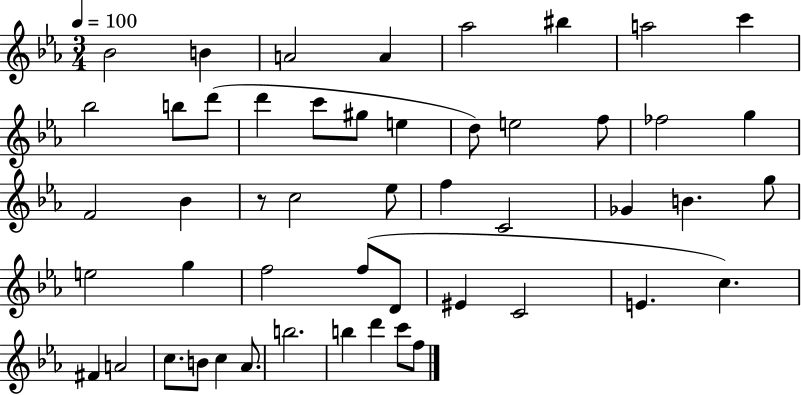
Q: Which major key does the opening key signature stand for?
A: Eb major